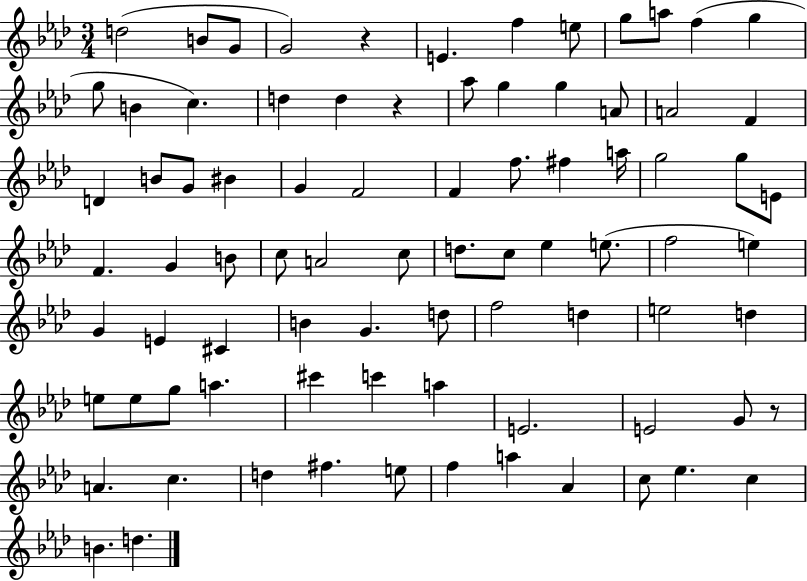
{
  \clef treble
  \numericTimeSignature
  \time 3/4
  \key aes \major
  d''2( b'8 g'8 | g'2) r4 | e'4. f''4 e''8 | g''8 a''8 f''4( g''4 | \break g''8 b'4 c''4.) | d''4 d''4 r4 | aes''8 g''4 g''4 a'8 | a'2 f'4 | \break d'4 b'8 g'8 bis'4 | g'4 f'2 | f'4 f''8. fis''4 a''16 | g''2 g''8 e'8 | \break f'4. g'4 b'8 | c''8 a'2 c''8 | d''8. c''8 ees''4 e''8.( | f''2 e''4) | \break g'4 e'4 cis'4 | b'4 g'4. d''8 | f''2 d''4 | e''2 d''4 | \break e''8 e''8 g''8 a''4. | cis'''4 c'''4 a''4 | e'2. | e'2 g'8 r8 | \break a'4. c''4. | d''4 fis''4. e''8 | f''4 a''4 aes'4 | c''8 ees''4. c''4 | \break b'4. d''4. | \bar "|."
}